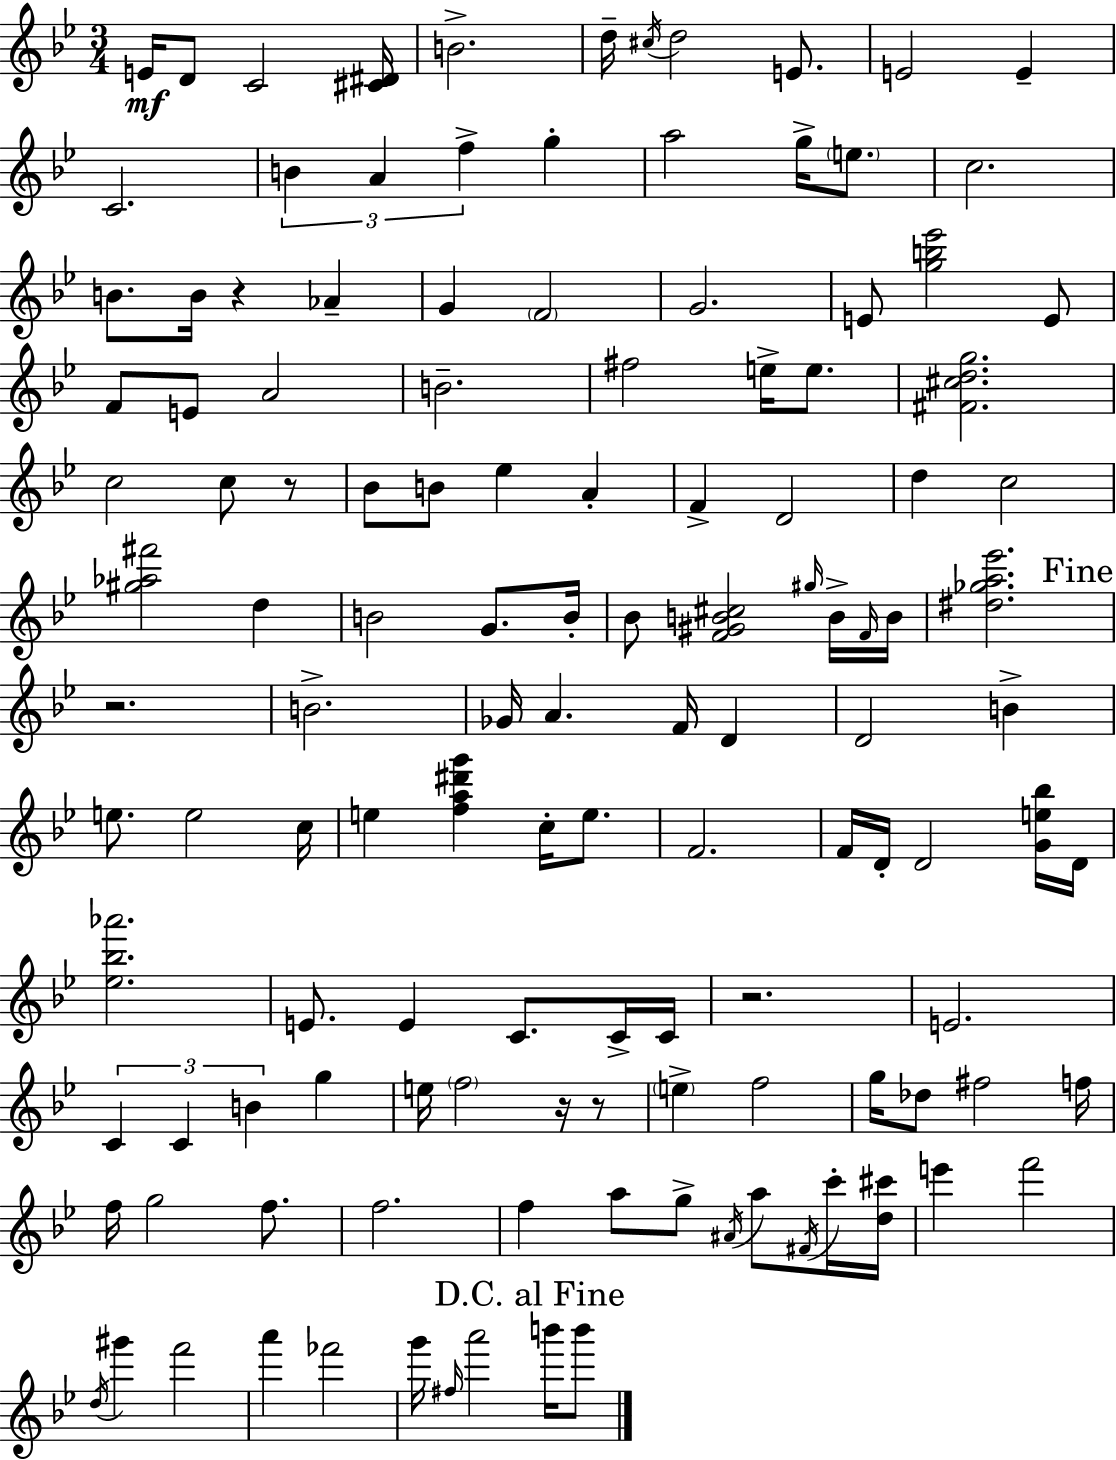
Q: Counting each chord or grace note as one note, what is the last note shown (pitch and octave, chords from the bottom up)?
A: B6